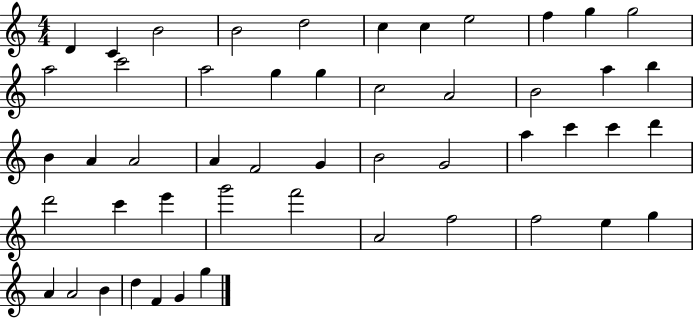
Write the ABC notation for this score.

X:1
T:
M:4/4
L:1/8
K:C
D2 C2 B4 | B4 d4 | c2 c2 e4 | f2 g2 g4 |
a4 c'4 | a4 g2 g2 | c4 A4 | B4 a2 b2 |
B2 A2 A4 | A2 F4 G2 | B4 G4 | a2 c'2 c'2 d'2 |
d'4 c'2 e'2 | g'4 f'4 | A4 f4 | f4 e2 g2 |
A2 A4 B2 | d2 F2 G2 g2 |]